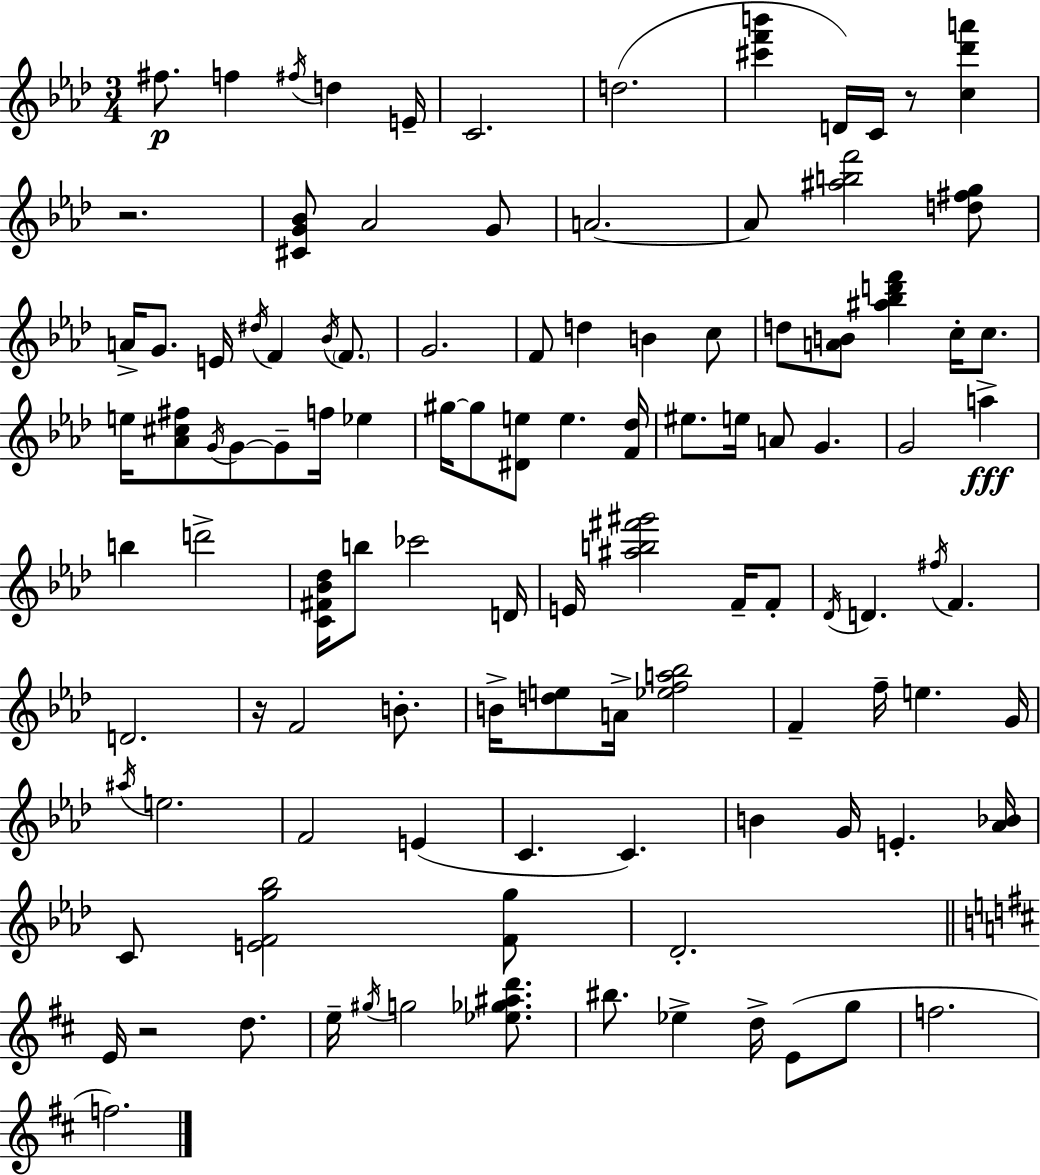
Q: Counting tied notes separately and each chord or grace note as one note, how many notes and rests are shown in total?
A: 109